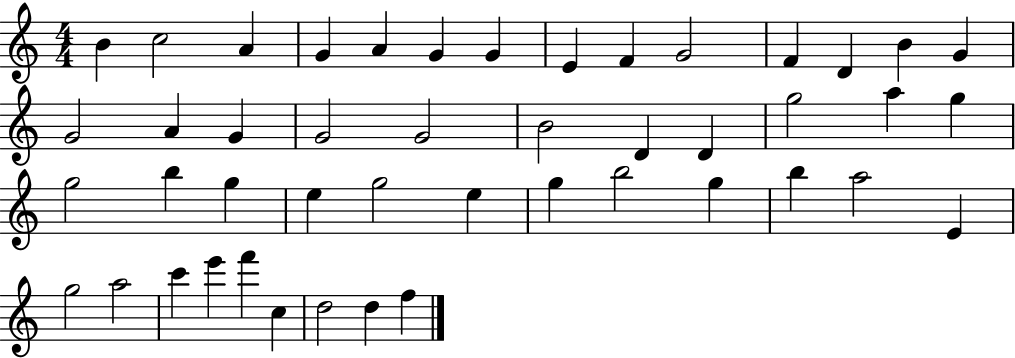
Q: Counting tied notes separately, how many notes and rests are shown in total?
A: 46